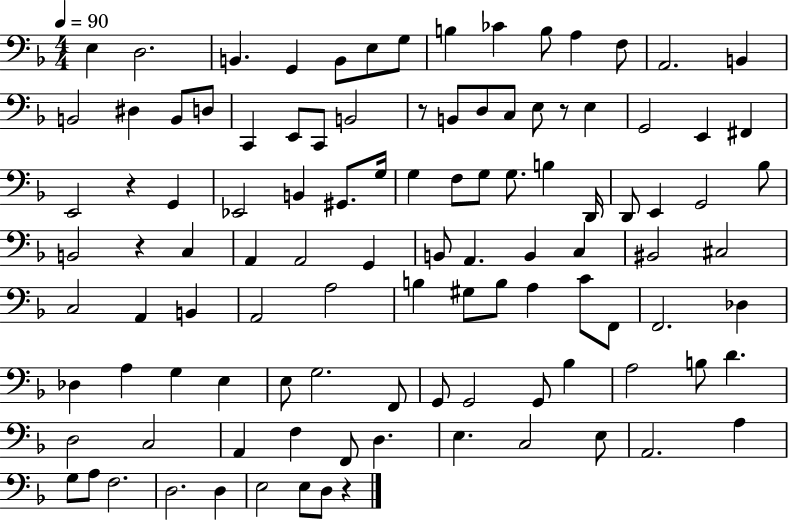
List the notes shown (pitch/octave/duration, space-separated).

E3/q D3/h. B2/q. G2/q B2/e E3/e G3/e B3/q Cb4/q B3/e A3/q F3/e A2/h. B2/q B2/h D#3/q B2/e D3/e C2/q E2/e C2/e B2/h R/e B2/e D3/e C3/e E3/e R/e E3/q G2/h E2/q F#2/q E2/h R/q G2/q Eb2/h B2/q G#2/e. G3/s G3/q F3/e G3/e G3/e. B3/q D2/s D2/e E2/q G2/h Bb3/e B2/h R/q C3/q A2/q A2/h G2/q B2/e A2/q. B2/q C3/q B#2/h C#3/h C3/h A2/q B2/q A2/h A3/h B3/q G#3/e B3/e A3/q C4/e F2/e F2/h. Db3/q Db3/q A3/q G3/q E3/q E3/e G3/h. F2/e G2/e G2/h G2/e Bb3/q A3/h B3/e D4/q. D3/h C3/h A2/q F3/q F2/e D3/q. E3/q. C3/h E3/e A2/h. A3/q G3/e A3/e F3/h. D3/h. D3/q E3/h E3/e D3/e R/q